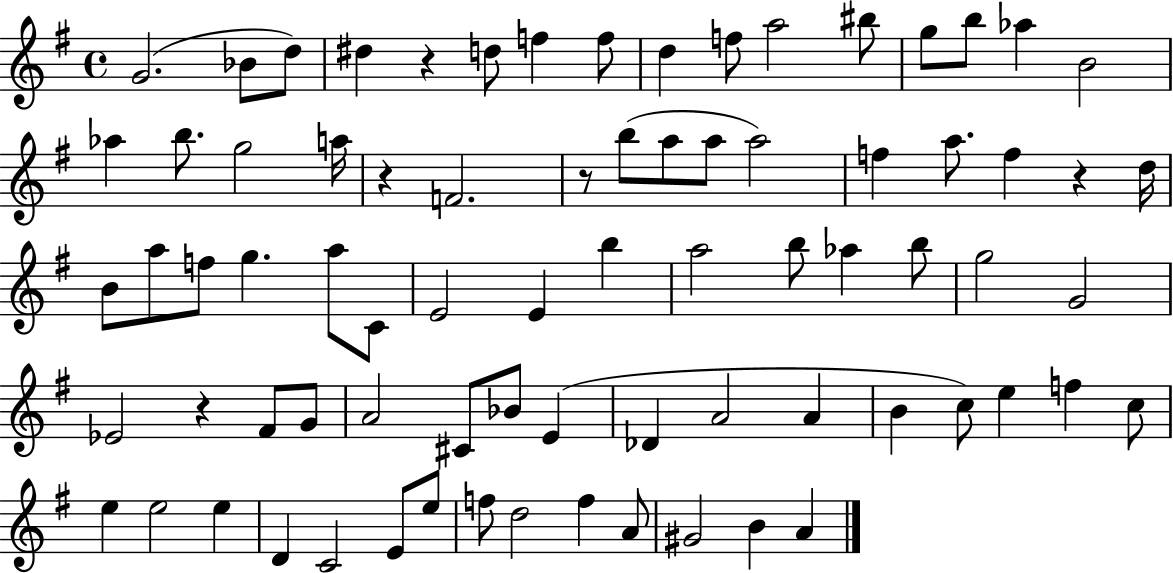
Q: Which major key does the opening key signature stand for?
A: G major